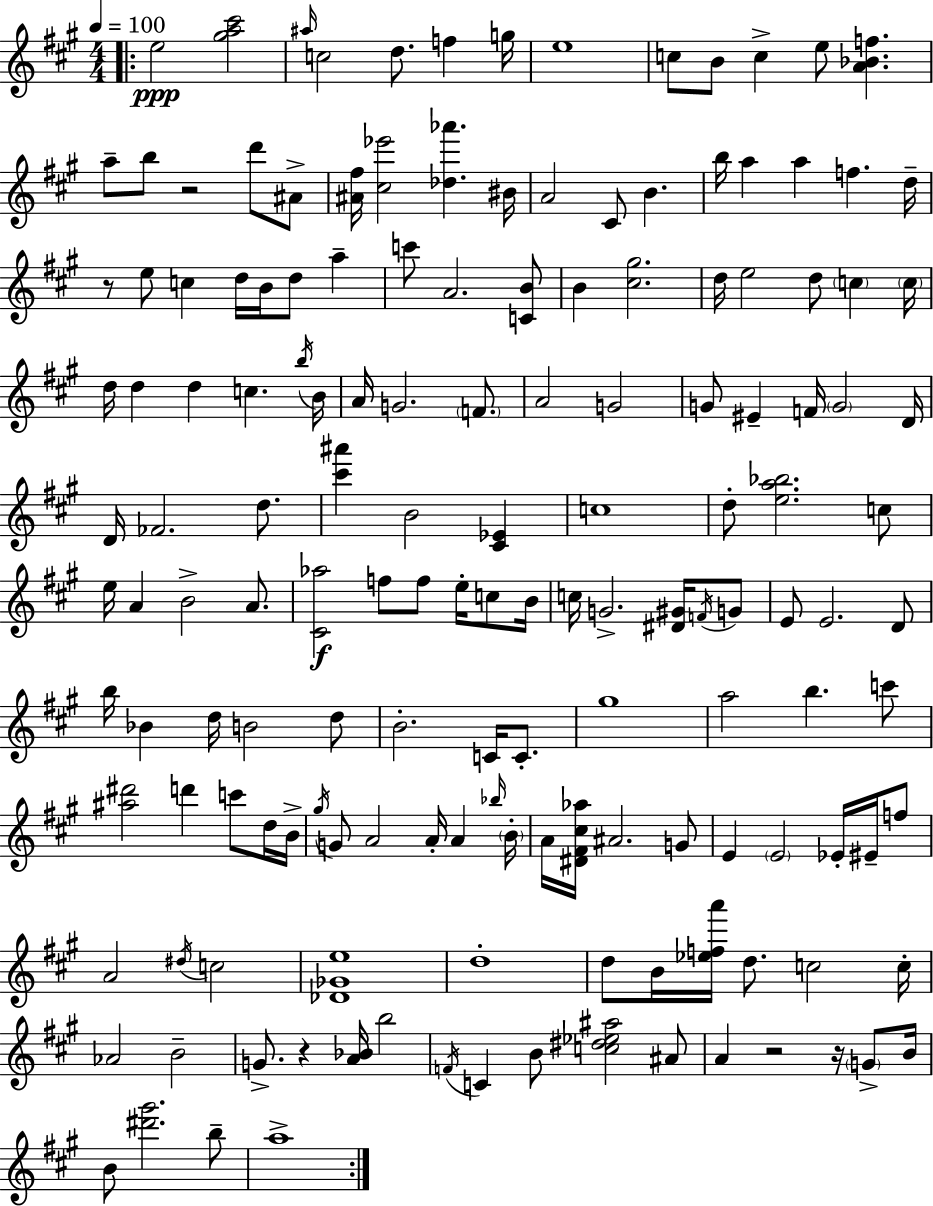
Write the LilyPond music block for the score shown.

{
  \clef treble
  \numericTimeSignature
  \time 4/4
  \key a \major
  \tempo 4 = 100
  \repeat volta 2 { \bar ".|:" e''2\ppp <gis'' a'' cis'''>2 | \grace { ais''16 } c''2 d''8. f''4 g''16 | e''1 | c''8 b'8 c''4-> e''8 <a' bes' f''>4. | \break a''8-- b''8 r2 d'''8 ais'8-> | <ais' fis''>16 <cis'' ees'''>2 <des'' aes'''>4. bis'16 | a'2 cis'8 b'4. | b''16 a''4 a''4 f''4. d''16-- | \break r8 e''8 c''4 d''16 b'16 d''8 a''4-- | c'''8 a'2. <c' b'>8 | b'4 <cis'' gis''>2. | d''16 e''2 d''8 \parenthesize c''4 \parenthesize c''16 | \break d''16 d''4 d''4 c''4. \acciaccatura { b''16 } b'16 | a'16 g'2. \parenthesize f'8. | a'2 g'2 | g'8 eis'4-- f'16 \parenthesize g'2 d'16 | \break d'16 fes'2. d''8. | <cis''' ais'''>4 b'2 <cis' ees'>4 | c''1 | d''8-. <e'' a'' bes''>2. c''8 | \break e''16 a'4 b'2-> a'8. | <cis' aes''>2\f f''8 f''8 e''16-. c''8 b'16 | c''16 g'2.-> <dis' gis'>16 \acciaccatura { f'16 } g'8 | e'8 e'2. d'8 | \break b''16 bes'4 d''16 b'2 d''8 | b'2.-. c'16 c'8.-. | gis''1 | a''2 b''4. c'''8 | \break <ais'' dis'''>2 d'''4 c'''8 d''16 b'16-> | \acciaccatura { gis''16 } g'8 a'2 a'16-. a'4 \grace { bes''16 } \parenthesize b'16-. | a'16 <dis' fis' cis'' aes''>16 ais'2. g'8 | e'4 \parenthesize e'2 ees'16-. eis'16-- f''8 | \break a'2 \acciaccatura { dis''16 } c''2 | <des' ges' e''>1 | d''1-. | d''8 b'16 <ees'' f'' a'''>16 d''8. c''2 c''16-. | \break aes'2 b'2-- | g'8.-> r4 <a' bes'>16 b''2 | \acciaccatura { f'16 } c'4 b'8 <c'' dis'' ees'' ais''>2 ais'8 | a'4 r2 r16 \parenthesize g'8-> b'16 | \break b'8 <dis''' gis'''>2. b''8-- | a''1-> | }
}